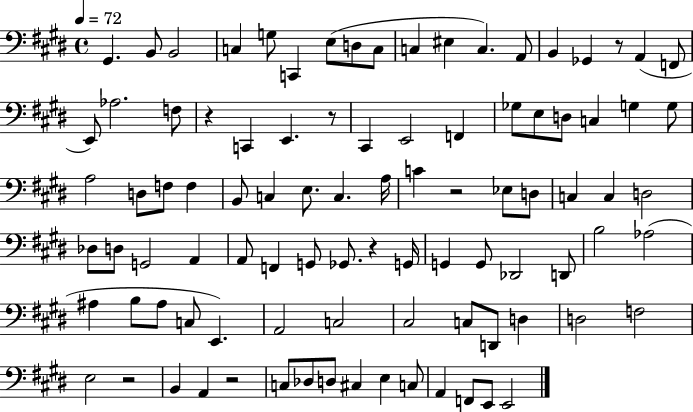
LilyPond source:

{
  \clef bass
  \time 4/4
  \defaultTimeSignature
  \key e \major
  \tempo 4 = 72
  gis,4. b,8 b,2 | c4 g8 c,4 e8( d8 c8 | c4 eis4 c4.) a,8 | b,4 ges,4 r8 a,4( f,8 | \break e,8) aes2. f8 | r4 c,4 e,4. r8 | cis,4 e,2 f,4 | ges8 e8 d8 c4 g4 g8 | \break a2 d8 f8 f4 | b,8 c4 e8. c4. a16 | c'4 r2 ees8 d8 | c4 c4 d2 | \break des8 d8 g,2 a,4 | a,8 f,4 g,8 ges,8. r4 g,16 | g,4 g,8 des,2 d,8 | b2 aes2( | \break ais4 b8 ais8 c8 e,4.) | a,2 c2 | cis2 c8 d,8 d4 | d2 f2 | \break e2 r2 | b,4 a,4 r2 | c8 des8 d8 cis4 e4 c8 | a,4 f,8 e,8 e,2 | \break \bar "|."
}